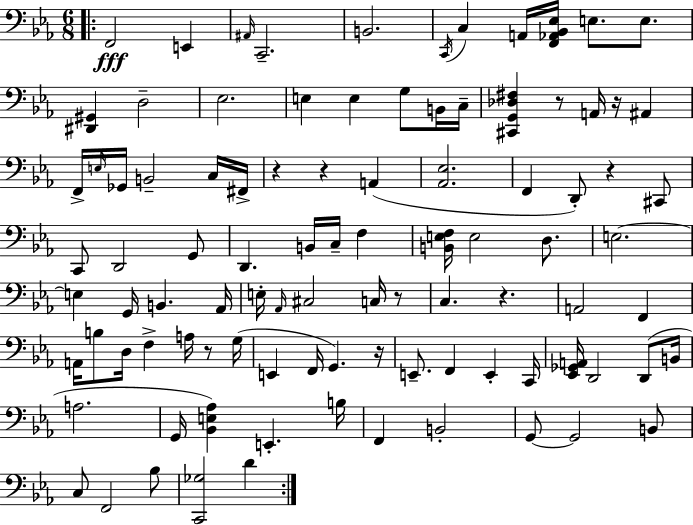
F2/h E2/q {A#2/s} C2/h. B2/h. {C2/s} C3/q A2/s [F2,Ab2,Bb2,Eb3]/s E3/e. E3/e. [D#2,G#2]/q D3/h Eb3/h. E3/q E3/q G3/e B2/s C3/s [C#2,G2,Db3,F#3]/q R/e A2/s R/s A#2/q F2/s {E3/s} Gb2/s B2/h C3/s F#2/s R/q R/q A2/q [Ab2,Eb3]/h. F2/q D2/e R/q C#2/e C2/e D2/h G2/e D2/q. B2/s C3/s F3/q [B2,E3,F3]/s E3/h D3/e. E3/h. E3/q G2/s B2/q. Ab2/s E3/s {Ab2/s} C#3/h C3/s R/e C3/q. R/q. A2/h F2/q A2/s B3/e D3/s F3/q A3/s R/e G3/s E2/q F2/s G2/q. R/s E2/e. F2/q E2/q C2/s [Eb2,Gb2,A2]/s D2/h D2/e B2/s A3/h. G2/s [Bb2,E3,Ab3]/q E2/q. B3/s F2/q B2/h G2/e G2/h B2/e C3/e F2/h Bb3/e [C2,Gb3]/h D4/q